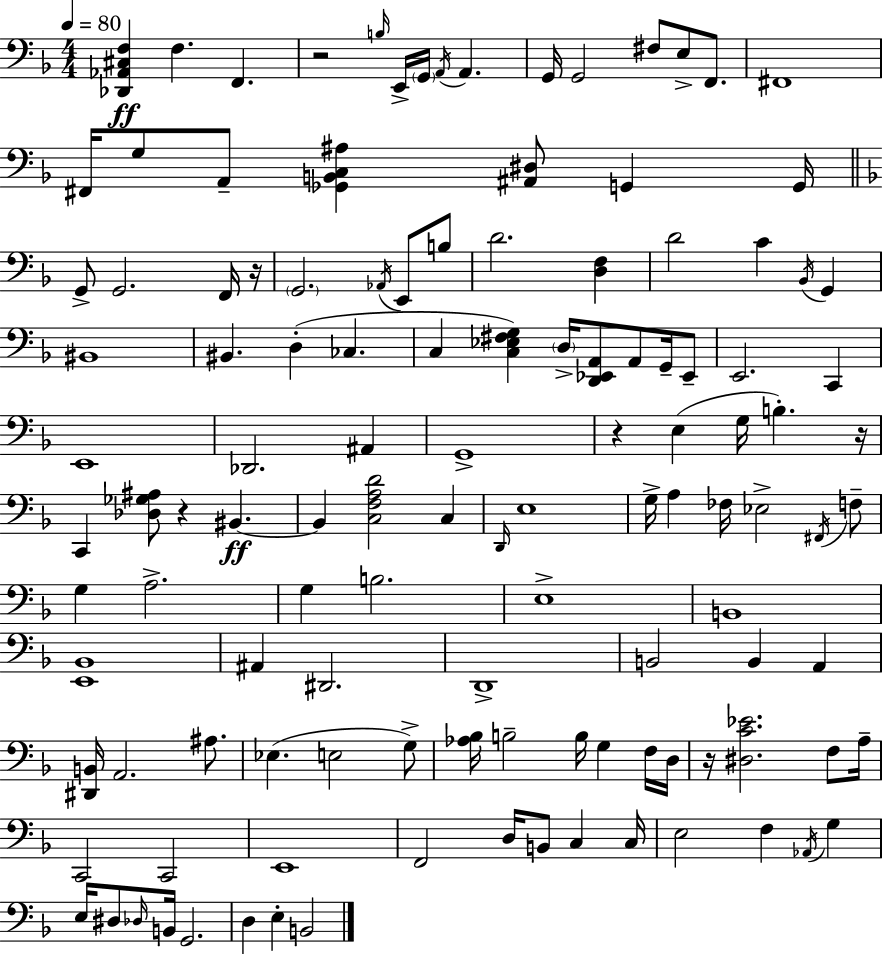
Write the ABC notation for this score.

X:1
T:
M:4/4
L:1/8
Q:1/4=80
K:Dm clef=bass
!ff![_D,,_A,,^C,F,]2 F,3 F,,3 | z4 {=B,/2} !accent!E,,/2 G,,/2 {/A,,/2} A,,3 | G,,/2 G,,4 ^F, !accent!E, =F,,3/2 | ^F,,8 |
^F,,/2 G, !tenuto!A,, [_G,,=B,,C,^A,]2 [^A,,^D,] =G,,2 =G,,/2 ||
K:Dm clef=bass
!accent!G,, G,,6 F,,/2 z/2 | G,,6 {/_A,,/2} E,, =B, | D6 [D,F,]2 | D4 C2 {/B,,/2} G,,2 |
^B,,8 | ^B,,3 (.D,2 _C,3 | C,2 [C,_E,^F,G,]2) !accent!D,/2 [D,,_E,,A,,] A,, !tenuto!G,,/2 !tenuto!_E,, | E,,6 C,,2 |
E,,8 | _D,,6 ^A,,2 | !accent!G,,8 | z2 (E,2 G,/2 .=B,3) z/2 |
C,,2 [_D,_G,^A,] z2 !ff!^B,,3- | ^B,,2 [C,F,A,D]4 C,2 | {D,,/2} E,8 | !accent!G,/2 A,2 _F,/2 !accent!_E,4 {/^F,,/2} !tenuto!=F, |
G,2 !accent!A,6 | G,2 =B,6 | !accent!E,8 | =B,,8 |
[E,,B,,]8 | ^A,,2 ^D,,6 | !accent!D,,8 | =B,,4 =B,,2 A,,2 |
[^D,,=B,,]/2 A,,6 ^A,3/2 | (_E,3 =E,4 !accent!G,) | [_A,B,]/2 !tenuto!=B,4 =B,/2 G,2 F,/2 D,/2 | z/2 [^D,C_E]6 F, !tenuto!A,/2 |
C,,4 C,,4 | E,,8 | F,,4 D,/2 =B,, C,2 C,/2 | E,4 F,2 {/_A,,/2} G,2 |
E,/2 ^D, {_D,/2} =B,,/2 G,,6 | D,2 .E,2 =B,,4 |]